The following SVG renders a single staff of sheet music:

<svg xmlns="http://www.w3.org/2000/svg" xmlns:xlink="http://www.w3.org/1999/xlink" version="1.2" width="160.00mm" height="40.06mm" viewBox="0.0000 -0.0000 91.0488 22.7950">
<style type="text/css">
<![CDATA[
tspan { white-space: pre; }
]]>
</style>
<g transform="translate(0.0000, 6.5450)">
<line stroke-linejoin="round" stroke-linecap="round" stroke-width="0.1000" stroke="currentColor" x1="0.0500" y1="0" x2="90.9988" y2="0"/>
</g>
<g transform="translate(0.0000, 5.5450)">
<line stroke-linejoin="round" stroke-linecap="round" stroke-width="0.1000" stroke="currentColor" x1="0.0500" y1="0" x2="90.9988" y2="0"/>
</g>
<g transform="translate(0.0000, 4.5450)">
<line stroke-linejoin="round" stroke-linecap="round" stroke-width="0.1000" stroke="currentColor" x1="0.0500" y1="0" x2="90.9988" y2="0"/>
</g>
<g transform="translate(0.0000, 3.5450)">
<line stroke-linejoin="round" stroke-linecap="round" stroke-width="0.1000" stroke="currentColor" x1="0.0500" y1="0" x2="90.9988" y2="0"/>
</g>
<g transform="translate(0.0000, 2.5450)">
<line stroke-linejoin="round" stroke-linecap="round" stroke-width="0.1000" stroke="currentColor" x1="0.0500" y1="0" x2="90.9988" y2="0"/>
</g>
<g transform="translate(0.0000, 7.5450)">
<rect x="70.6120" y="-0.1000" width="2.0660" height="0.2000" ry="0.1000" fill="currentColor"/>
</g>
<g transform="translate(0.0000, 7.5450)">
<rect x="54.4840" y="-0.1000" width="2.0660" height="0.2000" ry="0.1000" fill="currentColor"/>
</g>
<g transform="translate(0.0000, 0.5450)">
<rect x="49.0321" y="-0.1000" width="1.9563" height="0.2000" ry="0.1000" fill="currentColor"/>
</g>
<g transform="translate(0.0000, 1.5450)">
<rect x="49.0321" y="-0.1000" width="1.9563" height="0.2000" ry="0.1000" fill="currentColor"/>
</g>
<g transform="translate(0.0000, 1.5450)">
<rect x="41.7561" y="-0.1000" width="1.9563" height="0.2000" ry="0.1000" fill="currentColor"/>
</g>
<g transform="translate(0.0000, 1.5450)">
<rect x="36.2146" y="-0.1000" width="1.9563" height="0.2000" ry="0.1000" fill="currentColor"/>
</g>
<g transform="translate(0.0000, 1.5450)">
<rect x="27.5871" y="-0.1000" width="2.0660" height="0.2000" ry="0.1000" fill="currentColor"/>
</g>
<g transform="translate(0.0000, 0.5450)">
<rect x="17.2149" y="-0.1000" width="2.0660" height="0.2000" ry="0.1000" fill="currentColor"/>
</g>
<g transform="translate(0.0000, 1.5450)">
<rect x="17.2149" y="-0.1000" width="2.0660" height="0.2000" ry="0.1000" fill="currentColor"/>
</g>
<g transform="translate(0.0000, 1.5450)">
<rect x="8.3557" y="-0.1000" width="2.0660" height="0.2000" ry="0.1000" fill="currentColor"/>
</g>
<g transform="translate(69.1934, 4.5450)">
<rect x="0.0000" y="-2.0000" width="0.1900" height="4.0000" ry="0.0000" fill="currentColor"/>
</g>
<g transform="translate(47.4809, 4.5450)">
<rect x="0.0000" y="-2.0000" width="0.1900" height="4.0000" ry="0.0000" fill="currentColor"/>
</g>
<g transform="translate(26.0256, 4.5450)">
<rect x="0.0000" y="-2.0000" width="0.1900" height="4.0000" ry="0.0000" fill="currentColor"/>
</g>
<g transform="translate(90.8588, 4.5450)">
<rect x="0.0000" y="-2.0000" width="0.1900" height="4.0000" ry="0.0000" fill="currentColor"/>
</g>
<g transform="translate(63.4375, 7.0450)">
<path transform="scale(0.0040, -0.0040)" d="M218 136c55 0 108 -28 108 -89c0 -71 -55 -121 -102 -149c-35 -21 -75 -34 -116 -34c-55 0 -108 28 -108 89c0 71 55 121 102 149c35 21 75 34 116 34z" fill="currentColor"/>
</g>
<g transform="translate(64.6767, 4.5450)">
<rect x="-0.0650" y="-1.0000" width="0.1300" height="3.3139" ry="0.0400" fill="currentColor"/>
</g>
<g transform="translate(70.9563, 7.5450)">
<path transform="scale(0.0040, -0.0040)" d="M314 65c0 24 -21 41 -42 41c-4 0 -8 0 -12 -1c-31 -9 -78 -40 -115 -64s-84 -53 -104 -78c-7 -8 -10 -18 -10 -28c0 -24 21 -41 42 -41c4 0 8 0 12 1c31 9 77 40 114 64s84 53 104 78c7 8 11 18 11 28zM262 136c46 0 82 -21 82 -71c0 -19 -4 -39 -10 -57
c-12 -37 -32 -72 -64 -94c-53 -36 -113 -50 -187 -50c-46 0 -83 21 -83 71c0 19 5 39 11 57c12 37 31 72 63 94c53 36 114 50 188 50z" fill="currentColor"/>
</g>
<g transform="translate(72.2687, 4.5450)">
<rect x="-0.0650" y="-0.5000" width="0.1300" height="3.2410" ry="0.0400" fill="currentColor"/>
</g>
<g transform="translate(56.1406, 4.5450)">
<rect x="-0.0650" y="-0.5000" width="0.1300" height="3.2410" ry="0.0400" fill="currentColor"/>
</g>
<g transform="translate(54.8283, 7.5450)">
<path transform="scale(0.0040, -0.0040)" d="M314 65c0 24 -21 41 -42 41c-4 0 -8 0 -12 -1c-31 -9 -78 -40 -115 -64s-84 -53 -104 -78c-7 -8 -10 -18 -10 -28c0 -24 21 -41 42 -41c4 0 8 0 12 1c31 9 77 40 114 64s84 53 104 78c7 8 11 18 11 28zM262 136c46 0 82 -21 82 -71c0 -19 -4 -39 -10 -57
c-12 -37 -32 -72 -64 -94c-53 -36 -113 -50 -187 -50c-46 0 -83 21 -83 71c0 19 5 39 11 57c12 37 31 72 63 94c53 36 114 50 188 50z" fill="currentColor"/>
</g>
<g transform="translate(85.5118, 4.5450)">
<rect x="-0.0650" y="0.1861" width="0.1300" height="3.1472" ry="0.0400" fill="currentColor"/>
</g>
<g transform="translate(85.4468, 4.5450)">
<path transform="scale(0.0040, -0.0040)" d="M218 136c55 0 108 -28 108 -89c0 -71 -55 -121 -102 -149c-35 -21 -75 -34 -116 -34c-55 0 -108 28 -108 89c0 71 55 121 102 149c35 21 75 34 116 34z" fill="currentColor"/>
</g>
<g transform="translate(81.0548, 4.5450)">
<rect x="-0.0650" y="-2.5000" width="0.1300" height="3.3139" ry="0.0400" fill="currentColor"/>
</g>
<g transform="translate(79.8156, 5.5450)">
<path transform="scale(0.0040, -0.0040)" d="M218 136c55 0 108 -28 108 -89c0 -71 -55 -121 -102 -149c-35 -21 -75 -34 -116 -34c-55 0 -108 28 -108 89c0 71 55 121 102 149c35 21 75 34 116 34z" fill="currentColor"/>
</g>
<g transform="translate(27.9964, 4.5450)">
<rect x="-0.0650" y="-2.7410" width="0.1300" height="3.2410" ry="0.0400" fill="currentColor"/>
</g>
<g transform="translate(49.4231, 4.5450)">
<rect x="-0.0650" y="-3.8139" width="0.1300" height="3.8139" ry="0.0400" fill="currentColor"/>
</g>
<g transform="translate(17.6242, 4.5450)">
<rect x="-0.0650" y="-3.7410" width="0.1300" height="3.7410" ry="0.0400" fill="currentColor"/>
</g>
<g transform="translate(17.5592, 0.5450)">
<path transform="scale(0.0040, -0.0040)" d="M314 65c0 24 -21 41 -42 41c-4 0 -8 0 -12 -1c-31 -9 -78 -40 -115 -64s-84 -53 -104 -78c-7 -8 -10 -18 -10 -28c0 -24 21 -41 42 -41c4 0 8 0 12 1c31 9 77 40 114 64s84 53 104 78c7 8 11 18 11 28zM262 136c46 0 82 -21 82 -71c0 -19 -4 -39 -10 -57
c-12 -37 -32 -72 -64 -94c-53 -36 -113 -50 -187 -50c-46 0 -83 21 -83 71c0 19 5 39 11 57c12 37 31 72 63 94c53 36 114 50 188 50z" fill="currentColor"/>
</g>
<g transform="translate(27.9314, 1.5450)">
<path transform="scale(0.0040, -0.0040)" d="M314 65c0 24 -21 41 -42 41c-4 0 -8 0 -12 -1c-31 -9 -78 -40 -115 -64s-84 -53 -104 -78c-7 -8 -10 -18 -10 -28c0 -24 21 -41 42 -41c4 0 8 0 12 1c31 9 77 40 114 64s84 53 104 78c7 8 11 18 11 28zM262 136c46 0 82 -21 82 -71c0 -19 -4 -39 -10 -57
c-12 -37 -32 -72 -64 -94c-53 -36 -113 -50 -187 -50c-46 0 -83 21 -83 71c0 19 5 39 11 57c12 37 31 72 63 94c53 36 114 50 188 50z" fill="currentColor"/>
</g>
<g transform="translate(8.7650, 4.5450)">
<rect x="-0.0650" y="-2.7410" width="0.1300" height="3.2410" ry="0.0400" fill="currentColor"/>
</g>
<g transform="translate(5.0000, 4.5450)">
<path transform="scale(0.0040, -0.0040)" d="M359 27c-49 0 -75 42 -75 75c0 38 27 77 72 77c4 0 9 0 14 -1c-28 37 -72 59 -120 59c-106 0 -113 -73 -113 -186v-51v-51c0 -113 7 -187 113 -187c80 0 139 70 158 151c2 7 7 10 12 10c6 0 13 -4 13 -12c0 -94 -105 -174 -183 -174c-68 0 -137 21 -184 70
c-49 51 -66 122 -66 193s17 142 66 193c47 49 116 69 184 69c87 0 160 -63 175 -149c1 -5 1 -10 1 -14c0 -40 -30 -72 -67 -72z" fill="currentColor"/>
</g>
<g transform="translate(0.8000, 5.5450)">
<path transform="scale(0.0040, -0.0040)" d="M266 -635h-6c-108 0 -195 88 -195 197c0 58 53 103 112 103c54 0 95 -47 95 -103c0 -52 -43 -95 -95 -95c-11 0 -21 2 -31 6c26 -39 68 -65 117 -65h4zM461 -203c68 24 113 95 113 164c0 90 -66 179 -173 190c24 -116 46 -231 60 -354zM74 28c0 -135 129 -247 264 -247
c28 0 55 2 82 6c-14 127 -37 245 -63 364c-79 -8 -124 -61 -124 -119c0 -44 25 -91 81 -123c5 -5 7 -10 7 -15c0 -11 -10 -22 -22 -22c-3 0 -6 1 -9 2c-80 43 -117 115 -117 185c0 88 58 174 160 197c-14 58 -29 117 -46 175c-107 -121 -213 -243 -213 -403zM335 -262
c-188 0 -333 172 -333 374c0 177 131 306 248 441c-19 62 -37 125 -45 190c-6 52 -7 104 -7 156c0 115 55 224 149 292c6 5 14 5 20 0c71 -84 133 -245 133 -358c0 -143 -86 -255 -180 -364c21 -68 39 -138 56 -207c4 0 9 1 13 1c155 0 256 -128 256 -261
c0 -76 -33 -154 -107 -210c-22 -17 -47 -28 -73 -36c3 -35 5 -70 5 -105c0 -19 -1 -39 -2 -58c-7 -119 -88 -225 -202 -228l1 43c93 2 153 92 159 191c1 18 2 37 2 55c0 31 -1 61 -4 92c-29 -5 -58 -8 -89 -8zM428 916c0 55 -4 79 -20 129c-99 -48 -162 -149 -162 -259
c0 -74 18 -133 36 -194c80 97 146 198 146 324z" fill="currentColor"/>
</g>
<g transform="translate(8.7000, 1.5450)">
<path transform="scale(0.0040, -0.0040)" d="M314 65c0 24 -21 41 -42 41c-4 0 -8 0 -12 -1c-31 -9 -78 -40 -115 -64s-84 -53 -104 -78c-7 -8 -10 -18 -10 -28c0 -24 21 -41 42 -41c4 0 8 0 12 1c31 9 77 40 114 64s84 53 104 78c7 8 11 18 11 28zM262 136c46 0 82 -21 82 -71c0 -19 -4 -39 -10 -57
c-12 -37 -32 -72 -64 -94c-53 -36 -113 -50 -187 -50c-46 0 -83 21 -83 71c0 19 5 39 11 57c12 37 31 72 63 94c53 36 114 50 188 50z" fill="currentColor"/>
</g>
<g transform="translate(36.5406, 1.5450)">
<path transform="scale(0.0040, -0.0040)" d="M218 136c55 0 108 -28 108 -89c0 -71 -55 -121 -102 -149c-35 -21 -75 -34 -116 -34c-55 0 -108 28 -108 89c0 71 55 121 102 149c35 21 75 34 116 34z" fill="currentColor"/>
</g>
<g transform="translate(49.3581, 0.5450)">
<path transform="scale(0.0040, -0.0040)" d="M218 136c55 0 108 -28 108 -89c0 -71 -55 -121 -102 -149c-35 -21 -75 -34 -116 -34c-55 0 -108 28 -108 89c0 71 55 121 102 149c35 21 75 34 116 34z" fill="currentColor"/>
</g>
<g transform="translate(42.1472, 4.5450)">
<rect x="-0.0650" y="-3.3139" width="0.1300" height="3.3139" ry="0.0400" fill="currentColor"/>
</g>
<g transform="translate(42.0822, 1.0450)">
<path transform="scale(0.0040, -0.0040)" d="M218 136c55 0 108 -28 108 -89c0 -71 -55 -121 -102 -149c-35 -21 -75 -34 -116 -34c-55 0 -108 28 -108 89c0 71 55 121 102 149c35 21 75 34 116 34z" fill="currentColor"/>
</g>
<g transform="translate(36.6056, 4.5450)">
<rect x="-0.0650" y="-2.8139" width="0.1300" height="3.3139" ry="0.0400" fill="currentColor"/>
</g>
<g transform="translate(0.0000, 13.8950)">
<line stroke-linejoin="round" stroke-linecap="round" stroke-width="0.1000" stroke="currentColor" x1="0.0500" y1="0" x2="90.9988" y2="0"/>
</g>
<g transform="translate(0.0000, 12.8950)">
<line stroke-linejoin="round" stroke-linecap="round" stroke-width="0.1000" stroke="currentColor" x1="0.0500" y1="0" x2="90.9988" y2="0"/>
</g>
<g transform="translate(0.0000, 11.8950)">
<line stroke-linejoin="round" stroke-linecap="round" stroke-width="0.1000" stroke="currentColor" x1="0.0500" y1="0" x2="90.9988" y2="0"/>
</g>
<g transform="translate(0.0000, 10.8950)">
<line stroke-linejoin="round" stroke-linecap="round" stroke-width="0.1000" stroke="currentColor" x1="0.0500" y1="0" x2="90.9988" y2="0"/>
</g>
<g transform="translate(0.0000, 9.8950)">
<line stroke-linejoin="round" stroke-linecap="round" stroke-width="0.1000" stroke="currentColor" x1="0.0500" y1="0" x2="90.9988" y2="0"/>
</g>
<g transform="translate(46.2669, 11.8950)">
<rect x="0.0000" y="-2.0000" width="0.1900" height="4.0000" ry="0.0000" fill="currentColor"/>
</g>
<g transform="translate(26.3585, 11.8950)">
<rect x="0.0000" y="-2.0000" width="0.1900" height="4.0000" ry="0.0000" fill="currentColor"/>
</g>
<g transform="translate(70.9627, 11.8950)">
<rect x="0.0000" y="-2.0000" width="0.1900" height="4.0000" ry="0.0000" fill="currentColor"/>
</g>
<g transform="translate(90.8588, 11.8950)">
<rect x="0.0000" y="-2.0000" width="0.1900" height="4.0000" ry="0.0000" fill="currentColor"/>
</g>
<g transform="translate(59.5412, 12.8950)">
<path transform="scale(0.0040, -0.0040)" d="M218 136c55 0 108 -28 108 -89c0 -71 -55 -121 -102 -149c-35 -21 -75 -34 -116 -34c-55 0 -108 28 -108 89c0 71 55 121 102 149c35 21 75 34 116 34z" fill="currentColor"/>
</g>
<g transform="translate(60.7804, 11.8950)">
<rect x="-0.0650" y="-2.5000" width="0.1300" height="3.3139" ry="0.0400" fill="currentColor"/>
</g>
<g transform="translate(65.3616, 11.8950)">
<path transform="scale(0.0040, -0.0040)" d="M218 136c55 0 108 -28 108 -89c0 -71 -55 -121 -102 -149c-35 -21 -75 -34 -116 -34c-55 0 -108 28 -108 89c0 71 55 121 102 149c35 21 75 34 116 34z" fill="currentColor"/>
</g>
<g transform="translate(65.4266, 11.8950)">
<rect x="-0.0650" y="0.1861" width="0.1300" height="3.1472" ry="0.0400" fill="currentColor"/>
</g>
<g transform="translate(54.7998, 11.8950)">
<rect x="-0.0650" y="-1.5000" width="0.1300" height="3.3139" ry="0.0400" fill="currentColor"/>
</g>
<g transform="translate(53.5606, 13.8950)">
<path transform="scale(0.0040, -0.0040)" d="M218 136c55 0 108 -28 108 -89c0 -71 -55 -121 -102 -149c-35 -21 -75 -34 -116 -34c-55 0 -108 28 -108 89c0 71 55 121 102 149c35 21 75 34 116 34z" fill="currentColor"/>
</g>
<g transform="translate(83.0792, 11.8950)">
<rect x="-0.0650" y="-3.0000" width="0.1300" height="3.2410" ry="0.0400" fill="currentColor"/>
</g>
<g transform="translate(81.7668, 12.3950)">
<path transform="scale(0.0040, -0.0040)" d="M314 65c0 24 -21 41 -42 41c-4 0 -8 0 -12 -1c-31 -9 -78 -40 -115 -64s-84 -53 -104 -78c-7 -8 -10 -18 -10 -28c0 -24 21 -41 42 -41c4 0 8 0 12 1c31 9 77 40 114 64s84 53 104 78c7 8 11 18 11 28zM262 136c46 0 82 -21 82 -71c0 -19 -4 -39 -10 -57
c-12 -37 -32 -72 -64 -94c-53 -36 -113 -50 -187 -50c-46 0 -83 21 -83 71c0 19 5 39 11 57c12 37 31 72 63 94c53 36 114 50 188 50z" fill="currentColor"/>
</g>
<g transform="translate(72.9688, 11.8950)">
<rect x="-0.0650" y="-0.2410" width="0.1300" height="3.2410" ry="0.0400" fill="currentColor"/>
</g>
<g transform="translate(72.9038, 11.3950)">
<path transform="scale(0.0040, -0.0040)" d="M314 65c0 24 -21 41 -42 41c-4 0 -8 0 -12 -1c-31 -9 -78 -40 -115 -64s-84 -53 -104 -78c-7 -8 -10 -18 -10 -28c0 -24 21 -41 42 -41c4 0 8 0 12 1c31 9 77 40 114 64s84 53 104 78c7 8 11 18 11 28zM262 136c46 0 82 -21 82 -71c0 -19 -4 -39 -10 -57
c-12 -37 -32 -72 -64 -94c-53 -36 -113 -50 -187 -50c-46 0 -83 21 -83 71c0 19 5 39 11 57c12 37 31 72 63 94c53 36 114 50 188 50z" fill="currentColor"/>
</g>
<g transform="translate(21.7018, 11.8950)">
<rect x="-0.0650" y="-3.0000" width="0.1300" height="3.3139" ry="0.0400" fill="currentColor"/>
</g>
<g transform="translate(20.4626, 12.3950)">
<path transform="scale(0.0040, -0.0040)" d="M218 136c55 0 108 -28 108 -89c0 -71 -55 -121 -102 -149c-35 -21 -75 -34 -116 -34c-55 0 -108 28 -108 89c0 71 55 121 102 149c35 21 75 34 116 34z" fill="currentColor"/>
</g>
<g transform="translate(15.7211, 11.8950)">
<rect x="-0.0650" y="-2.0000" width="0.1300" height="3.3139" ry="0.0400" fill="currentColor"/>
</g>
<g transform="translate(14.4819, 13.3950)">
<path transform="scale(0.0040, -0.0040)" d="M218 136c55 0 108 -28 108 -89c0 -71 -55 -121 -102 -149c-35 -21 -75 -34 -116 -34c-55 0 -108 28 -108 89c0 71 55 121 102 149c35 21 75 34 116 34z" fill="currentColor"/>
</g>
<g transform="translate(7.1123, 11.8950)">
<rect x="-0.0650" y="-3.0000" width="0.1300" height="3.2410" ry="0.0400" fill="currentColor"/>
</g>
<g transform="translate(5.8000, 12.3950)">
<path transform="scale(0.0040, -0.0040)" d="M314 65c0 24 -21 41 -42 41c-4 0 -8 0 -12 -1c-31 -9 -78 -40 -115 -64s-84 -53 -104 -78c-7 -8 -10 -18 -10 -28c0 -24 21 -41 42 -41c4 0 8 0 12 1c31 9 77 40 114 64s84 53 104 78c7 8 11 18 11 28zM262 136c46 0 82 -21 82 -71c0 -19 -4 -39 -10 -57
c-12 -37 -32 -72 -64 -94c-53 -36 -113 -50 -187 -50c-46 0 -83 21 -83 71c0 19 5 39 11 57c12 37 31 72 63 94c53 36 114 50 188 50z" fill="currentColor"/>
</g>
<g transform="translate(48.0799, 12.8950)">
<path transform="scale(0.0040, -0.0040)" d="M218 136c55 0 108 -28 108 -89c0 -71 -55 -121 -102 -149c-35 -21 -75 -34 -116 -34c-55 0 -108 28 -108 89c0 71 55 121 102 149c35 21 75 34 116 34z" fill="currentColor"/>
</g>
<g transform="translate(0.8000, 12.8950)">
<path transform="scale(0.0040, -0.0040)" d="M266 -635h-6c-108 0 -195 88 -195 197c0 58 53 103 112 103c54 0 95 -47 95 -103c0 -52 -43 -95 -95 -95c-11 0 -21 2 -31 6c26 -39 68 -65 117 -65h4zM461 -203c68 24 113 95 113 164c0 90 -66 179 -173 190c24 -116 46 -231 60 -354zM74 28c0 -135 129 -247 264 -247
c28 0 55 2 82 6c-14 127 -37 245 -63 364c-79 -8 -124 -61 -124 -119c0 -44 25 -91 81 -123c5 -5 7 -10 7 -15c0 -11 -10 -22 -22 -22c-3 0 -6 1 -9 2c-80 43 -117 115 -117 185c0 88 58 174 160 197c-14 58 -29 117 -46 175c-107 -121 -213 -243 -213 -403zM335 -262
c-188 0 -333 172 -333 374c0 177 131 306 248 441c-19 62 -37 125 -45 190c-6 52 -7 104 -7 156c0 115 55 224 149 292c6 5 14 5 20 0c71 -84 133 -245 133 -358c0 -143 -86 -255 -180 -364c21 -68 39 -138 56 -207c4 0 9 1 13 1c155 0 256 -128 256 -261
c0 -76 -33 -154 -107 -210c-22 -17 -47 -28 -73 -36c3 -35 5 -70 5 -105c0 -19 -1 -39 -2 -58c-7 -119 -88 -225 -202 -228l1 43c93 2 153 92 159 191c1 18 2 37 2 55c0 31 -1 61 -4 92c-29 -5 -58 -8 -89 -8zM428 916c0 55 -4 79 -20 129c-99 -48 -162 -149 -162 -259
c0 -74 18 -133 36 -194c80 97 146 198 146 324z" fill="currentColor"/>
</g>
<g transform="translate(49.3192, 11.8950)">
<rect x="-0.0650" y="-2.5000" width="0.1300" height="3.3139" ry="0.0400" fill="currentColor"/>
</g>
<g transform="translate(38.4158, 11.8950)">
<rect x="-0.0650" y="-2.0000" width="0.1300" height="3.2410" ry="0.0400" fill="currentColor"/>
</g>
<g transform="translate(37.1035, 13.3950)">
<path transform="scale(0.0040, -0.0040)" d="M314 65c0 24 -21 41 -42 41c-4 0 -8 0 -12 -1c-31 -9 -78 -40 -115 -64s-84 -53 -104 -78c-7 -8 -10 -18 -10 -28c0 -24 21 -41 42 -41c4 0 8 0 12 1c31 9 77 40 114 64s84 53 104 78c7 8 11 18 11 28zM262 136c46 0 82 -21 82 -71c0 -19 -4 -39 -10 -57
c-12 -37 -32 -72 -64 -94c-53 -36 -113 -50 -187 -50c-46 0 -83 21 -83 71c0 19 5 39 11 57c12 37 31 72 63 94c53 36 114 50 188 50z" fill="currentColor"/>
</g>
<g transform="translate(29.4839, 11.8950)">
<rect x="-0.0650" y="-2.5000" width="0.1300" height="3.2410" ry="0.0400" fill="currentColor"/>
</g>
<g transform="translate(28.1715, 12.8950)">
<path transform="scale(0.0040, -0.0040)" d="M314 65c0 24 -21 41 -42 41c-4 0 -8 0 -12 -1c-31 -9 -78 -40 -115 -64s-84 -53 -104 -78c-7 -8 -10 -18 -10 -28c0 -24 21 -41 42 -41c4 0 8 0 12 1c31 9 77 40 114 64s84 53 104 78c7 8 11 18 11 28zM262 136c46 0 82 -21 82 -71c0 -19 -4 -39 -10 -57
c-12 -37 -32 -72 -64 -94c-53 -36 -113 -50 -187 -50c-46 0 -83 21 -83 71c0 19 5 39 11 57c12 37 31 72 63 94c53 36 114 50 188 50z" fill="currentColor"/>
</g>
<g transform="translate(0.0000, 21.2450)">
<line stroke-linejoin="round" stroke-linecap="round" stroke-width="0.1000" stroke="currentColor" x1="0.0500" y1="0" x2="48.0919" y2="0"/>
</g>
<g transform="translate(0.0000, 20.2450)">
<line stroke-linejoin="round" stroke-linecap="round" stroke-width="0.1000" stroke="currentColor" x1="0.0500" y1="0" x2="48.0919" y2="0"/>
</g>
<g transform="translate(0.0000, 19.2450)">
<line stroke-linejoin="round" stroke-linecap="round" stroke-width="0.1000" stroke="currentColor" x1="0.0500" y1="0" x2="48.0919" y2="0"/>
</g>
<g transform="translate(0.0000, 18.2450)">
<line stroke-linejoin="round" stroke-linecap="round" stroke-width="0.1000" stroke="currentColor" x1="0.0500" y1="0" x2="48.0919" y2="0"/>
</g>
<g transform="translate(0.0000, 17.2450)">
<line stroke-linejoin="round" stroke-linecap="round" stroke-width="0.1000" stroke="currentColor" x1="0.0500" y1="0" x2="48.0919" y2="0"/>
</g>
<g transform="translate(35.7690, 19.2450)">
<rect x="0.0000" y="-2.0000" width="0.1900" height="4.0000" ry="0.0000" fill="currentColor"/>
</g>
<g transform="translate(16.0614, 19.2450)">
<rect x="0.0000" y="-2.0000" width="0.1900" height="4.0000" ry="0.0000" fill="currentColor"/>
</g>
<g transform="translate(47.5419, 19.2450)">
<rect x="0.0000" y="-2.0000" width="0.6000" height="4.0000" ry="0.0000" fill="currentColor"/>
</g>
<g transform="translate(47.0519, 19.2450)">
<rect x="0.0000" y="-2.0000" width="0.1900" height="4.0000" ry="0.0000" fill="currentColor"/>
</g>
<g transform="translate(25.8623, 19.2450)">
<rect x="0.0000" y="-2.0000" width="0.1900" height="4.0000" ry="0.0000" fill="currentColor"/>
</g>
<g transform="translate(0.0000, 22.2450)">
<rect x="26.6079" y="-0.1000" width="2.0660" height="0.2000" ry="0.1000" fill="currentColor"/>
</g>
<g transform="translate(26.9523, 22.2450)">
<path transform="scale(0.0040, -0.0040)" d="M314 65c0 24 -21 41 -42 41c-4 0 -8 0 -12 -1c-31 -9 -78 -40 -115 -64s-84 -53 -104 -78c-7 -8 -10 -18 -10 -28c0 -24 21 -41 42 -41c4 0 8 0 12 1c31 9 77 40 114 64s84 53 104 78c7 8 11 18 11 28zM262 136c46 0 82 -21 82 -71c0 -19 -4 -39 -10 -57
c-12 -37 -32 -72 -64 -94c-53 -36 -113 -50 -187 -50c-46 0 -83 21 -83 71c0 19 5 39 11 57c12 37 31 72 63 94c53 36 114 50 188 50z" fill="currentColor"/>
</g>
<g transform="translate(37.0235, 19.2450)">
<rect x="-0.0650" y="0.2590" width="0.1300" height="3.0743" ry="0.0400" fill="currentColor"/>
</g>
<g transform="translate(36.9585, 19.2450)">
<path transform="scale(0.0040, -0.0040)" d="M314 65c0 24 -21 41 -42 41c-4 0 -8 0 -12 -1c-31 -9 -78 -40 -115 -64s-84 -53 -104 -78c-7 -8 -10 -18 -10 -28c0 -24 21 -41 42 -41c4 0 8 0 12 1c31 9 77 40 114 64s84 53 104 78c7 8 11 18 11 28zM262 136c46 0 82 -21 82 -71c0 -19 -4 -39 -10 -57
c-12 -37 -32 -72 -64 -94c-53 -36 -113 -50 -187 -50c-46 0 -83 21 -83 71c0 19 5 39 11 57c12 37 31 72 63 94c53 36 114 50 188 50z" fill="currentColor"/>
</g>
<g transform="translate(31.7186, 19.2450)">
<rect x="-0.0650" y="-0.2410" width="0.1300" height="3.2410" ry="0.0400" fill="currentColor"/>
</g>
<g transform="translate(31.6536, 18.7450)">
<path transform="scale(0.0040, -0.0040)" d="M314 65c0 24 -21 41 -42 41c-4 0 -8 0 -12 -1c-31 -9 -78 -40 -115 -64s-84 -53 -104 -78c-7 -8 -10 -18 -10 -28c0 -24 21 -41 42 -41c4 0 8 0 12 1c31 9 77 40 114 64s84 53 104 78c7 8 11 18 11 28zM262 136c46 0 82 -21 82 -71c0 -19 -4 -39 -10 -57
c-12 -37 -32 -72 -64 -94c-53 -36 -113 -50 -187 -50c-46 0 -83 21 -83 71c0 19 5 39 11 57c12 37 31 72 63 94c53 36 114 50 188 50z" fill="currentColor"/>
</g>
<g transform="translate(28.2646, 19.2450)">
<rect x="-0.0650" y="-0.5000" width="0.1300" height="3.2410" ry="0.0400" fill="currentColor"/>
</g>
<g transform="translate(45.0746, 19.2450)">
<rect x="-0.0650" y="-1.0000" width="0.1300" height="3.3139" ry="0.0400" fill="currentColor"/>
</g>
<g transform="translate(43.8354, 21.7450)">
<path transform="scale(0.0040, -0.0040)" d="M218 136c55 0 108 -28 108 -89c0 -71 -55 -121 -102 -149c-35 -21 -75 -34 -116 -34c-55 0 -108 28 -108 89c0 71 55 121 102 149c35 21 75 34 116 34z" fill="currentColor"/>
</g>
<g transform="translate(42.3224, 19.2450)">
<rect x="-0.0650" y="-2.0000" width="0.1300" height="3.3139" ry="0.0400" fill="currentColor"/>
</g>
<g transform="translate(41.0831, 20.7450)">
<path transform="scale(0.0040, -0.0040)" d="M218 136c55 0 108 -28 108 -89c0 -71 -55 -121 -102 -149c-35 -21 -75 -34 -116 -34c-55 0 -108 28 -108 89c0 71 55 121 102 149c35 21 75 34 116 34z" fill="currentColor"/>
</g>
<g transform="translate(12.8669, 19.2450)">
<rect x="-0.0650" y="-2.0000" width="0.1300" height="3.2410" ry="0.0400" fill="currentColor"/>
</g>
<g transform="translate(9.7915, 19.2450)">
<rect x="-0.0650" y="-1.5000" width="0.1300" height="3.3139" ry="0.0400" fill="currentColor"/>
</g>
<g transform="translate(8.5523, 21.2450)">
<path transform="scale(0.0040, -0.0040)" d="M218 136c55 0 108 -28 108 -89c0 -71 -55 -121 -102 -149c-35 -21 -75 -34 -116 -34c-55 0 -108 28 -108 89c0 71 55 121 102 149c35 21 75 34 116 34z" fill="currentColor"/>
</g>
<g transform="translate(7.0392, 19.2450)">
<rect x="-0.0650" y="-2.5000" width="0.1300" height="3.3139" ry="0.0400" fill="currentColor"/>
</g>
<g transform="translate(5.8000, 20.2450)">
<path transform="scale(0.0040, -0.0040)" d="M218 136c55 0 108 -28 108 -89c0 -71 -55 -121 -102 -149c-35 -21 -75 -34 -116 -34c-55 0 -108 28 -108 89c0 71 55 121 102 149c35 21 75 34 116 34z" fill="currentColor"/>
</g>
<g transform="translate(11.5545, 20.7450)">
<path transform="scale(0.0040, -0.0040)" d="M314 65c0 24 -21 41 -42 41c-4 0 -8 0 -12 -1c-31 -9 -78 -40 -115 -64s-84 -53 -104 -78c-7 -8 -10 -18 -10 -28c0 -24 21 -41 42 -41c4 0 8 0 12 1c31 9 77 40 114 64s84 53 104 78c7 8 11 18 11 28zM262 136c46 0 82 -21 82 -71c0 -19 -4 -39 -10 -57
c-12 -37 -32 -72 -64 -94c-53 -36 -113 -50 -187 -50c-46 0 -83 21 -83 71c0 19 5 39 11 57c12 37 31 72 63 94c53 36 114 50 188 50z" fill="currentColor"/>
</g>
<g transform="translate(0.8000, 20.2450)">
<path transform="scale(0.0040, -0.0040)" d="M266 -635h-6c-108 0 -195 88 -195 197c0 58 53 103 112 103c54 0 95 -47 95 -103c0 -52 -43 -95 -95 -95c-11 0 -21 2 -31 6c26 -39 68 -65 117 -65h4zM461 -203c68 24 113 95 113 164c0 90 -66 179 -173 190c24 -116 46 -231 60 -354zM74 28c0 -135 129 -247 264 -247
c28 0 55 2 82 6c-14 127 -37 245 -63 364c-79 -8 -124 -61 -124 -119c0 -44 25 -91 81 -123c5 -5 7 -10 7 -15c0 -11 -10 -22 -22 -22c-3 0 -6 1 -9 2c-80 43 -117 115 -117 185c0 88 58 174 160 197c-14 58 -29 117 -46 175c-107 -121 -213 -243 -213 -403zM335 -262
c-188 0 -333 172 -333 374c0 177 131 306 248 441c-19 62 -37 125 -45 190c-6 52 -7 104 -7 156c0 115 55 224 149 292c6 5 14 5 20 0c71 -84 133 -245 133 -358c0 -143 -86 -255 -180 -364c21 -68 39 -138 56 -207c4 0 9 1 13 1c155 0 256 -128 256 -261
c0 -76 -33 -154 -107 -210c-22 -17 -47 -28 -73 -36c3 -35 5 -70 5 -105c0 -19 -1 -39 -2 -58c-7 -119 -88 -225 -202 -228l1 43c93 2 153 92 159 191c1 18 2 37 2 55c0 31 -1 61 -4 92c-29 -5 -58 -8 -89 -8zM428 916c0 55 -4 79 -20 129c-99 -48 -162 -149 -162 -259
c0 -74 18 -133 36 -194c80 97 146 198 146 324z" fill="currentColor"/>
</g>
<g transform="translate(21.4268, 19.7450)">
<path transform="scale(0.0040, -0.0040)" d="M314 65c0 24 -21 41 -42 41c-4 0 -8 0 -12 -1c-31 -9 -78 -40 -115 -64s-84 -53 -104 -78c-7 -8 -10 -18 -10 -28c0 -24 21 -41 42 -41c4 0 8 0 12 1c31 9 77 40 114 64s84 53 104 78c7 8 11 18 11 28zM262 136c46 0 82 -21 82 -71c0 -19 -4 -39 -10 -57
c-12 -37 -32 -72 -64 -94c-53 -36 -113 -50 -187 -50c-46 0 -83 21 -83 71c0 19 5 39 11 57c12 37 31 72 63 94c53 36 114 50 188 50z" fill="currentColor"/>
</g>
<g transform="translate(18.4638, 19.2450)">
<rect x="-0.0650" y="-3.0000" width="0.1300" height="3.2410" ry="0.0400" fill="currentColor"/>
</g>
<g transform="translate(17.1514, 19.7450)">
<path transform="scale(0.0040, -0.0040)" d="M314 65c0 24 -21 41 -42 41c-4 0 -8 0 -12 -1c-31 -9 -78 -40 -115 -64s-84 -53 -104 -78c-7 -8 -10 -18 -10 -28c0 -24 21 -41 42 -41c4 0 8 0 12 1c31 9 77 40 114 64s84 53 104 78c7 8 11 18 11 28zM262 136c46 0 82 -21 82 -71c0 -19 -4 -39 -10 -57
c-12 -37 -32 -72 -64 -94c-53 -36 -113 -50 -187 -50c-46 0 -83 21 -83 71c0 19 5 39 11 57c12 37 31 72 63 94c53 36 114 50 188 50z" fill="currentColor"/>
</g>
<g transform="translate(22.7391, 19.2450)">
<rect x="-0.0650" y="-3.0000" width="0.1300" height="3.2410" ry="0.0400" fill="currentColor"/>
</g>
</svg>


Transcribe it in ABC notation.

X:1
T:
M:C
L:1/8
K:C
a4 c'4 | a4 a2 b2 | c'2 C4 D2 | C4 G2 B2 |
A4 F2 A2 | G4 F4 | G2 E2 G2 B2 | c4 A4 |
G2 E2 F4 | A4 A4 | C4 c4 | B4 F2 D2 |]